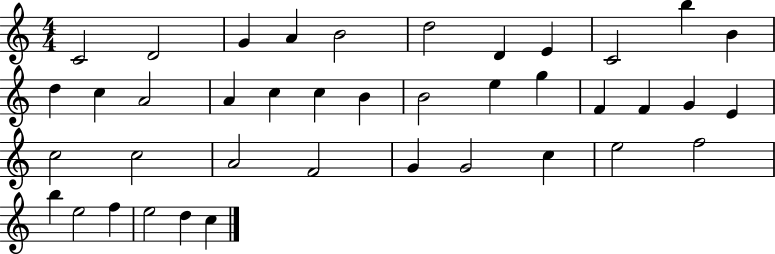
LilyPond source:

{
  \clef treble
  \numericTimeSignature
  \time 4/4
  \key c \major
  c'2 d'2 | g'4 a'4 b'2 | d''2 d'4 e'4 | c'2 b''4 b'4 | \break d''4 c''4 a'2 | a'4 c''4 c''4 b'4 | b'2 e''4 g''4 | f'4 f'4 g'4 e'4 | \break c''2 c''2 | a'2 f'2 | g'4 g'2 c''4 | e''2 f''2 | \break b''4 e''2 f''4 | e''2 d''4 c''4 | \bar "|."
}